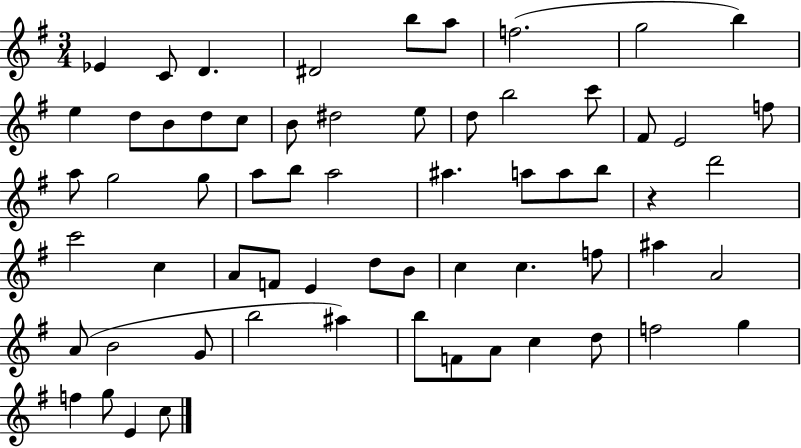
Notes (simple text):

Eb4/q C4/e D4/q. D#4/h B5/e A5/e F5/h. G5/h B5/q E5/q D5/e B4/e D5/e C5/e B4/e D#5/h E5/e D5/e B5/h C6/e F#4/e E4/h F5/e A5/e G5/h G5/e A5/e B5/e A5/h A#5/q. A5/e A5/e B5/e R/q D6/h C6/h C5/q A4/e F4/e E4/q D5/e B4/e C5/q C5/q. F5/e A#5/q A4/h A4/e B4/h G4/e B5/h A#5/q B5/e F4/e A4/e C5/q D5/e F5/h G5/q F5/q G5/e E4/q C5/e